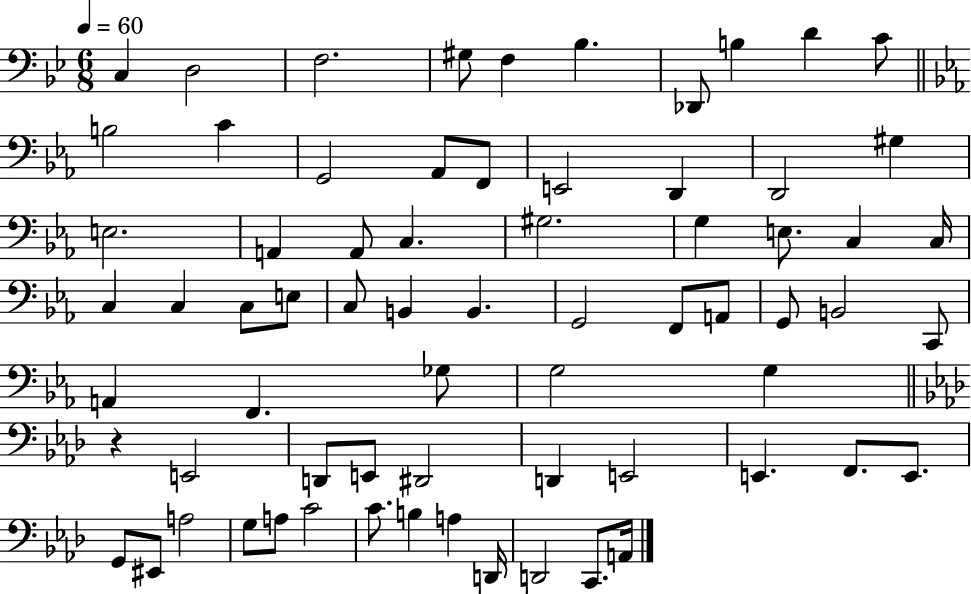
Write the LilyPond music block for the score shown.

{
  \clef bass
  \numericTimeSignature
  \time 6/8
  \key bes \major
  \tempo 4 = 60
  c4 d2 | f2. | gis8 f4 bes4. | des,8 b4 d'4 c'8 | \break \bar "||" \break \key c \minor b2 c'4 | g,2 aes,8 f,8 | e,2 d,4 | d,2 gis4 | \break e2. | a,4 a,8 c4. | gis2. | g4 e8. c4 c16 | \break c4 c4 c8 e8 | c8 b,4 b,4. | g,2 f,8 a,8 | g,8 b,2 c,8 | \break a,4 f,4. ges8 | g2 g4 | \bar "||" \break \key aes \major r4 e,2 | d,8 e,8 dis,2 | d,4 e,2 | e,4. f,8. e,8. | \break g,8 eis,8 a2 | g8 a8 c'2 | c'8. b4 a4 d,16 | d,2 c,8. a,16 | \break \bar "|."
}